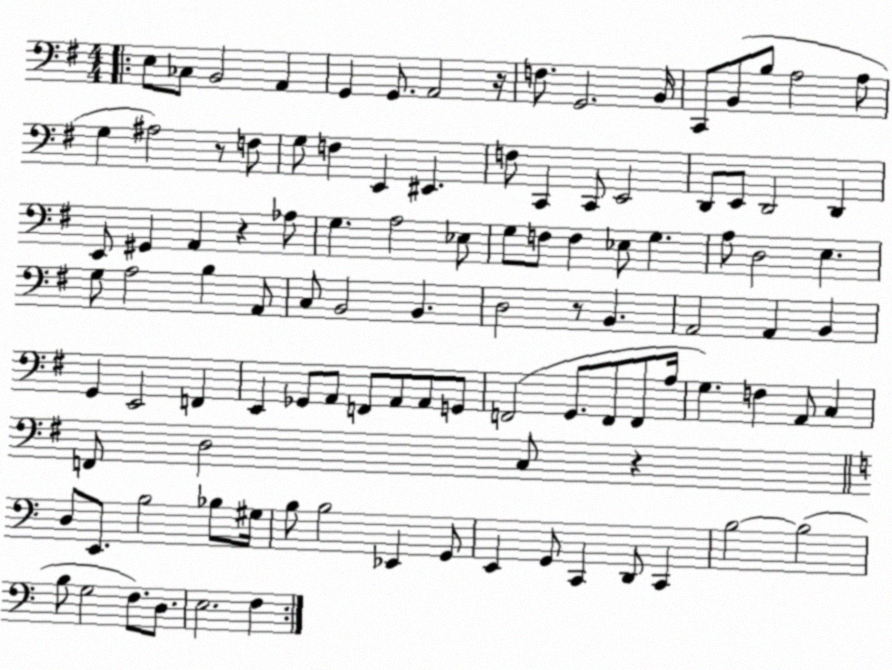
X:1
T:
M:4/4
L:1/8
K:G clef=bass
|: E, _C, B,,4 A,,2 | G,,2 G,,3/2 A,,4 z/2 | =F,3/2 G,,6 B,,/2 | C,, (B,, B, A,4 A, |
G,2 ^A,4) z =F, | G, =F,2 E,,2 ^E,,3 | =F, C,,2 C,, E,,4 | D,, E,, D,,4 D,,2 |
E,, ^G,,2 A,,2 z2 _A, | G,3 A,4 _E, | G, =F, =F,2 _E, G,3 | A, D,4 E,3 |
G, A,4 B,2 A,, | C, B,,4 B,,3 | D,4 z B,,3 | A,,4 A,,2 B,,2 |
G,,2 E,,4 =F,,2 | E,,2 _G,, A,, =F,, A,, A,, =G,, | (=F,,4 G,,3/2 =F,, =F,, A,/2 | G,3) =F,2 A,, C,2 |
=F,, D,4 C, z2 ||
K:C clef=bass
D, E,,3/2 B,4 _B, ^G,/2 | B, B,4 _E,,2 G,, | E,,2 G,, C,,2 D,, C,,2 | B,4- (B,4 |
B, G,4 F,3/2) D,3/2 | E,6 F,2 :|